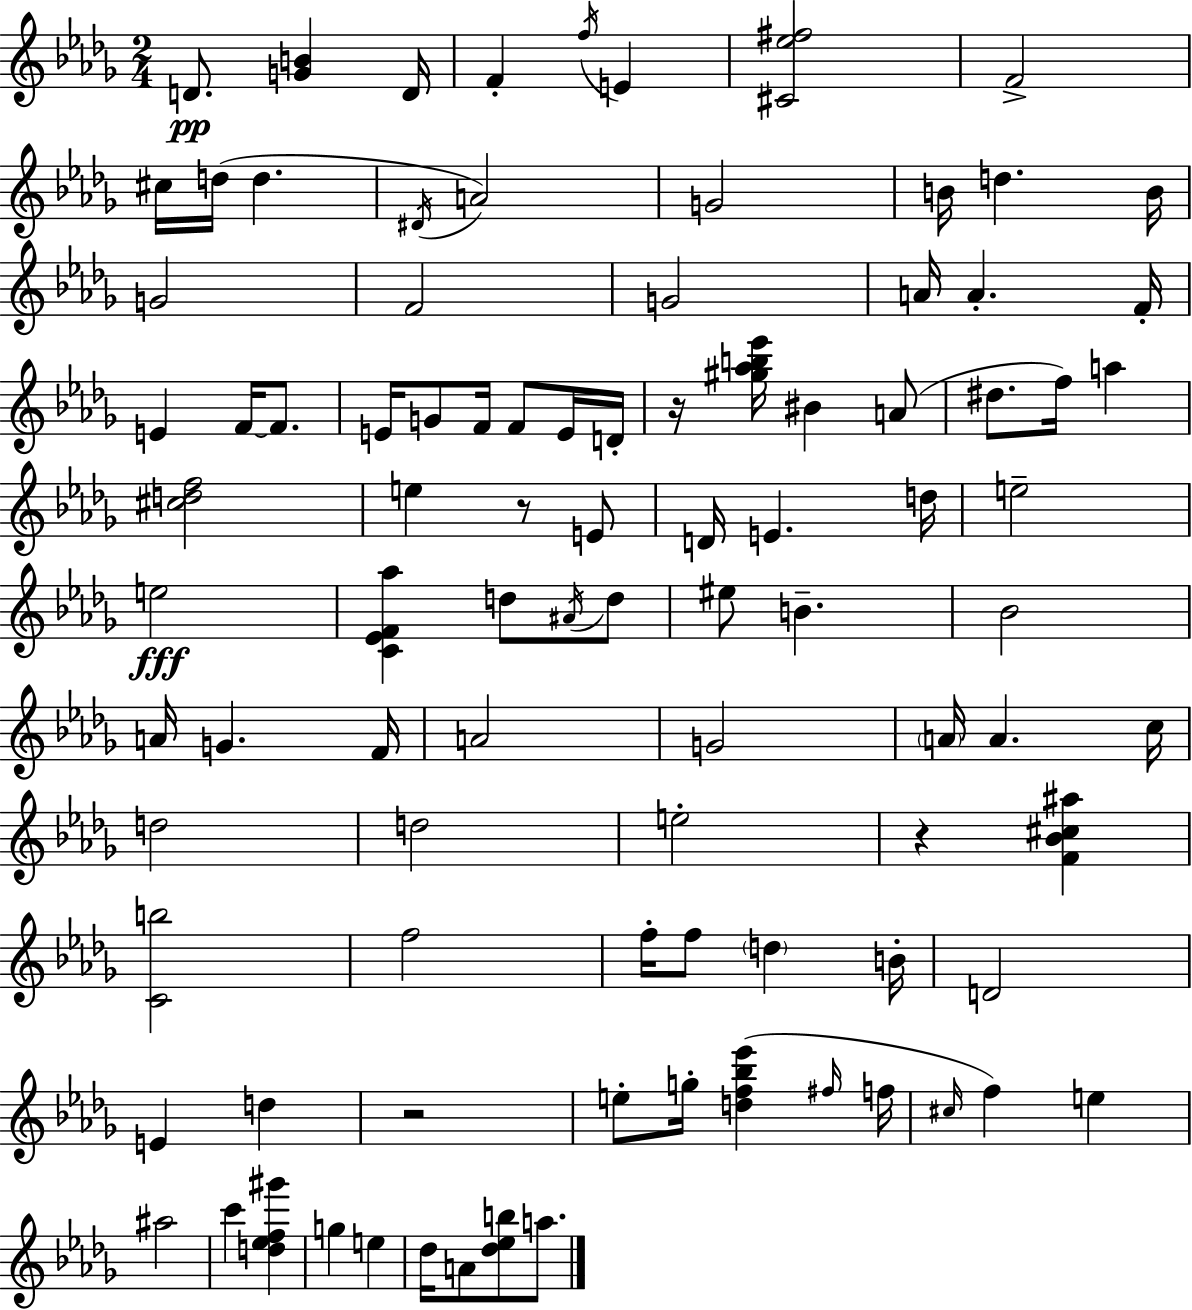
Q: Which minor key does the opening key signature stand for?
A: Bb minor